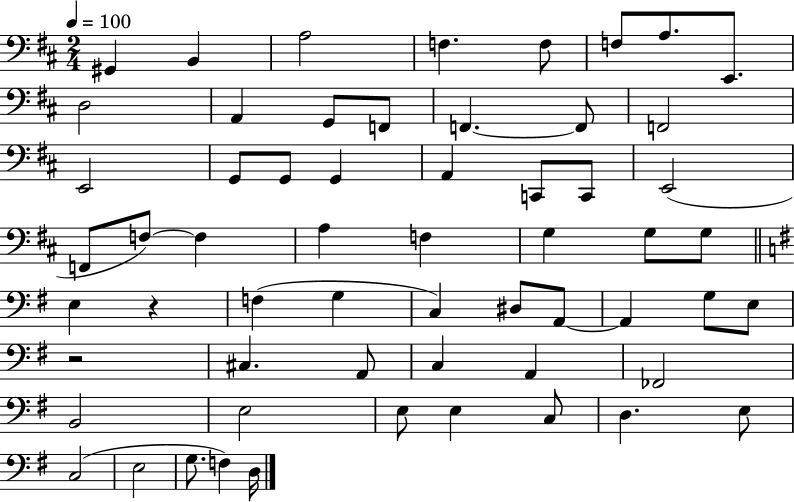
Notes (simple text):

G#2/q B2/q A3/h F3/q. F3/e F3/e A3/e. E2/e. D3/h A2/q G2/e F2/e F2/q. F2/e F2/h E2/h G2/e G2/e G2/q A2/q C2/e C2/e E2/h F2/e F3/e F3/q A3/q F3/q G3/q G3/e G3/e E3/q R/q F3/q G3/q C3/q D#3/e A2/e A2/q G3/e E3/e R/h C#3/q. A2/e C3/q A2/q Fb2/h B2/h E3/h E3/e E3/q C3/e D3/q. E3/e C3/h E3/h G3/e. F3/q D3/s